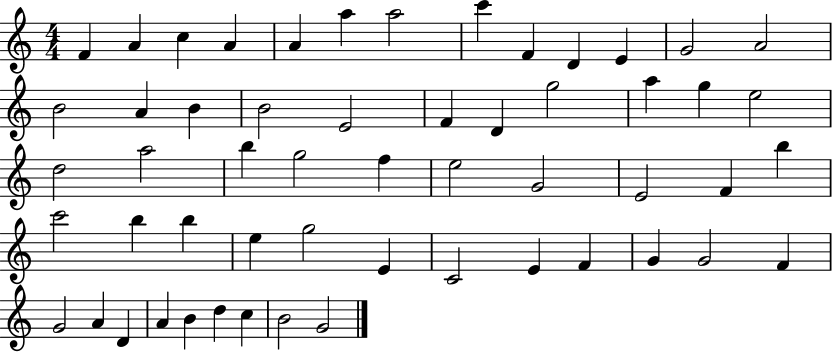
{
  \clef treble
  \numericTimeSignature
  \time 4/4
  \key c \major
  f'4 a'4 c''4 a'4 | a'4 a''4 a''2 | c'''4 f'4 d'4 e'4 | g'2 a'2 | \break b'2 a'4 b'4 | b'2 e'2 | f'4 d'4 g''2 | a''4 g''4 e''2 | \break d''2 a''2 | b''4 g''2 f''4 | e''2 g'2 | e'2 f'4 b''4 | \break c'''2 b''4 b''4 | e''4 g''2 e'4 | c'2 e'4 f'4 | g'4 g'2 f'4 | \break g'2 a'4 d'4 | a'4 b'4 d''4 c''4 | b'2 g'2 | \bar "|."
}